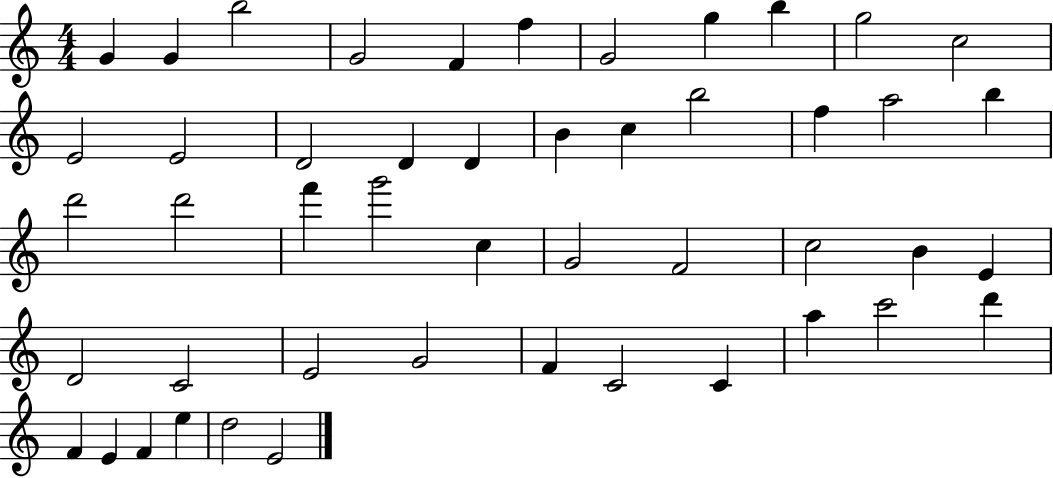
{
  \clef treble
  \numericTimeSignature
  \time 4/4
  \key c \major
  g'4 g'4 b''2 | g'2 f'4 f''4 | g'2 g''4 b''4 | g''2 c''2 | \break e'2 e'2 | d'2 d'4 d'4 | b'4 c''4 b''2 | f''4 a''2 b''4 | \break d'''2 d'''2 | f'''4 g'''2 c''4 | g'2 f'2 | c''2 b'4 e'4 | \break d'2 c'2 | e'2 g'2 | f'4 c'2 c'4 | a''4 c'''2 d'''4 | \break f'4 e'4 f'4 e''4 | d''2 e'2 | \bar "|."
}